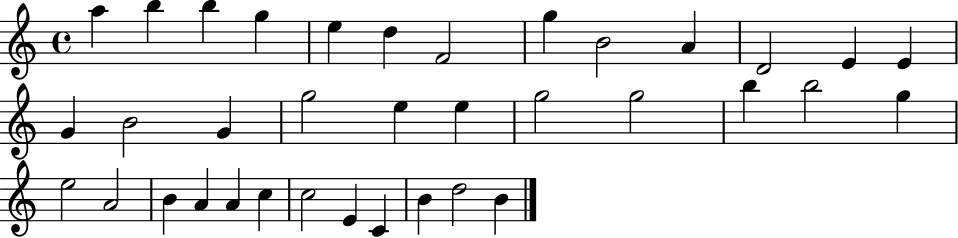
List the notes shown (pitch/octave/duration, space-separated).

A5/q B5/q B5/q G5/q E5/q D5/q F4/h G5/q B4/h A4/q D4/h E4/q E4/q G4/q B4/h G4/q G5/h E5/q E5/q G5/h G5/h B5/q B5/h G5/q E5/h A4/h B4/q A4/q A4/q C5/q C5/h E4/q C4/q B4/q D5/h B4/q